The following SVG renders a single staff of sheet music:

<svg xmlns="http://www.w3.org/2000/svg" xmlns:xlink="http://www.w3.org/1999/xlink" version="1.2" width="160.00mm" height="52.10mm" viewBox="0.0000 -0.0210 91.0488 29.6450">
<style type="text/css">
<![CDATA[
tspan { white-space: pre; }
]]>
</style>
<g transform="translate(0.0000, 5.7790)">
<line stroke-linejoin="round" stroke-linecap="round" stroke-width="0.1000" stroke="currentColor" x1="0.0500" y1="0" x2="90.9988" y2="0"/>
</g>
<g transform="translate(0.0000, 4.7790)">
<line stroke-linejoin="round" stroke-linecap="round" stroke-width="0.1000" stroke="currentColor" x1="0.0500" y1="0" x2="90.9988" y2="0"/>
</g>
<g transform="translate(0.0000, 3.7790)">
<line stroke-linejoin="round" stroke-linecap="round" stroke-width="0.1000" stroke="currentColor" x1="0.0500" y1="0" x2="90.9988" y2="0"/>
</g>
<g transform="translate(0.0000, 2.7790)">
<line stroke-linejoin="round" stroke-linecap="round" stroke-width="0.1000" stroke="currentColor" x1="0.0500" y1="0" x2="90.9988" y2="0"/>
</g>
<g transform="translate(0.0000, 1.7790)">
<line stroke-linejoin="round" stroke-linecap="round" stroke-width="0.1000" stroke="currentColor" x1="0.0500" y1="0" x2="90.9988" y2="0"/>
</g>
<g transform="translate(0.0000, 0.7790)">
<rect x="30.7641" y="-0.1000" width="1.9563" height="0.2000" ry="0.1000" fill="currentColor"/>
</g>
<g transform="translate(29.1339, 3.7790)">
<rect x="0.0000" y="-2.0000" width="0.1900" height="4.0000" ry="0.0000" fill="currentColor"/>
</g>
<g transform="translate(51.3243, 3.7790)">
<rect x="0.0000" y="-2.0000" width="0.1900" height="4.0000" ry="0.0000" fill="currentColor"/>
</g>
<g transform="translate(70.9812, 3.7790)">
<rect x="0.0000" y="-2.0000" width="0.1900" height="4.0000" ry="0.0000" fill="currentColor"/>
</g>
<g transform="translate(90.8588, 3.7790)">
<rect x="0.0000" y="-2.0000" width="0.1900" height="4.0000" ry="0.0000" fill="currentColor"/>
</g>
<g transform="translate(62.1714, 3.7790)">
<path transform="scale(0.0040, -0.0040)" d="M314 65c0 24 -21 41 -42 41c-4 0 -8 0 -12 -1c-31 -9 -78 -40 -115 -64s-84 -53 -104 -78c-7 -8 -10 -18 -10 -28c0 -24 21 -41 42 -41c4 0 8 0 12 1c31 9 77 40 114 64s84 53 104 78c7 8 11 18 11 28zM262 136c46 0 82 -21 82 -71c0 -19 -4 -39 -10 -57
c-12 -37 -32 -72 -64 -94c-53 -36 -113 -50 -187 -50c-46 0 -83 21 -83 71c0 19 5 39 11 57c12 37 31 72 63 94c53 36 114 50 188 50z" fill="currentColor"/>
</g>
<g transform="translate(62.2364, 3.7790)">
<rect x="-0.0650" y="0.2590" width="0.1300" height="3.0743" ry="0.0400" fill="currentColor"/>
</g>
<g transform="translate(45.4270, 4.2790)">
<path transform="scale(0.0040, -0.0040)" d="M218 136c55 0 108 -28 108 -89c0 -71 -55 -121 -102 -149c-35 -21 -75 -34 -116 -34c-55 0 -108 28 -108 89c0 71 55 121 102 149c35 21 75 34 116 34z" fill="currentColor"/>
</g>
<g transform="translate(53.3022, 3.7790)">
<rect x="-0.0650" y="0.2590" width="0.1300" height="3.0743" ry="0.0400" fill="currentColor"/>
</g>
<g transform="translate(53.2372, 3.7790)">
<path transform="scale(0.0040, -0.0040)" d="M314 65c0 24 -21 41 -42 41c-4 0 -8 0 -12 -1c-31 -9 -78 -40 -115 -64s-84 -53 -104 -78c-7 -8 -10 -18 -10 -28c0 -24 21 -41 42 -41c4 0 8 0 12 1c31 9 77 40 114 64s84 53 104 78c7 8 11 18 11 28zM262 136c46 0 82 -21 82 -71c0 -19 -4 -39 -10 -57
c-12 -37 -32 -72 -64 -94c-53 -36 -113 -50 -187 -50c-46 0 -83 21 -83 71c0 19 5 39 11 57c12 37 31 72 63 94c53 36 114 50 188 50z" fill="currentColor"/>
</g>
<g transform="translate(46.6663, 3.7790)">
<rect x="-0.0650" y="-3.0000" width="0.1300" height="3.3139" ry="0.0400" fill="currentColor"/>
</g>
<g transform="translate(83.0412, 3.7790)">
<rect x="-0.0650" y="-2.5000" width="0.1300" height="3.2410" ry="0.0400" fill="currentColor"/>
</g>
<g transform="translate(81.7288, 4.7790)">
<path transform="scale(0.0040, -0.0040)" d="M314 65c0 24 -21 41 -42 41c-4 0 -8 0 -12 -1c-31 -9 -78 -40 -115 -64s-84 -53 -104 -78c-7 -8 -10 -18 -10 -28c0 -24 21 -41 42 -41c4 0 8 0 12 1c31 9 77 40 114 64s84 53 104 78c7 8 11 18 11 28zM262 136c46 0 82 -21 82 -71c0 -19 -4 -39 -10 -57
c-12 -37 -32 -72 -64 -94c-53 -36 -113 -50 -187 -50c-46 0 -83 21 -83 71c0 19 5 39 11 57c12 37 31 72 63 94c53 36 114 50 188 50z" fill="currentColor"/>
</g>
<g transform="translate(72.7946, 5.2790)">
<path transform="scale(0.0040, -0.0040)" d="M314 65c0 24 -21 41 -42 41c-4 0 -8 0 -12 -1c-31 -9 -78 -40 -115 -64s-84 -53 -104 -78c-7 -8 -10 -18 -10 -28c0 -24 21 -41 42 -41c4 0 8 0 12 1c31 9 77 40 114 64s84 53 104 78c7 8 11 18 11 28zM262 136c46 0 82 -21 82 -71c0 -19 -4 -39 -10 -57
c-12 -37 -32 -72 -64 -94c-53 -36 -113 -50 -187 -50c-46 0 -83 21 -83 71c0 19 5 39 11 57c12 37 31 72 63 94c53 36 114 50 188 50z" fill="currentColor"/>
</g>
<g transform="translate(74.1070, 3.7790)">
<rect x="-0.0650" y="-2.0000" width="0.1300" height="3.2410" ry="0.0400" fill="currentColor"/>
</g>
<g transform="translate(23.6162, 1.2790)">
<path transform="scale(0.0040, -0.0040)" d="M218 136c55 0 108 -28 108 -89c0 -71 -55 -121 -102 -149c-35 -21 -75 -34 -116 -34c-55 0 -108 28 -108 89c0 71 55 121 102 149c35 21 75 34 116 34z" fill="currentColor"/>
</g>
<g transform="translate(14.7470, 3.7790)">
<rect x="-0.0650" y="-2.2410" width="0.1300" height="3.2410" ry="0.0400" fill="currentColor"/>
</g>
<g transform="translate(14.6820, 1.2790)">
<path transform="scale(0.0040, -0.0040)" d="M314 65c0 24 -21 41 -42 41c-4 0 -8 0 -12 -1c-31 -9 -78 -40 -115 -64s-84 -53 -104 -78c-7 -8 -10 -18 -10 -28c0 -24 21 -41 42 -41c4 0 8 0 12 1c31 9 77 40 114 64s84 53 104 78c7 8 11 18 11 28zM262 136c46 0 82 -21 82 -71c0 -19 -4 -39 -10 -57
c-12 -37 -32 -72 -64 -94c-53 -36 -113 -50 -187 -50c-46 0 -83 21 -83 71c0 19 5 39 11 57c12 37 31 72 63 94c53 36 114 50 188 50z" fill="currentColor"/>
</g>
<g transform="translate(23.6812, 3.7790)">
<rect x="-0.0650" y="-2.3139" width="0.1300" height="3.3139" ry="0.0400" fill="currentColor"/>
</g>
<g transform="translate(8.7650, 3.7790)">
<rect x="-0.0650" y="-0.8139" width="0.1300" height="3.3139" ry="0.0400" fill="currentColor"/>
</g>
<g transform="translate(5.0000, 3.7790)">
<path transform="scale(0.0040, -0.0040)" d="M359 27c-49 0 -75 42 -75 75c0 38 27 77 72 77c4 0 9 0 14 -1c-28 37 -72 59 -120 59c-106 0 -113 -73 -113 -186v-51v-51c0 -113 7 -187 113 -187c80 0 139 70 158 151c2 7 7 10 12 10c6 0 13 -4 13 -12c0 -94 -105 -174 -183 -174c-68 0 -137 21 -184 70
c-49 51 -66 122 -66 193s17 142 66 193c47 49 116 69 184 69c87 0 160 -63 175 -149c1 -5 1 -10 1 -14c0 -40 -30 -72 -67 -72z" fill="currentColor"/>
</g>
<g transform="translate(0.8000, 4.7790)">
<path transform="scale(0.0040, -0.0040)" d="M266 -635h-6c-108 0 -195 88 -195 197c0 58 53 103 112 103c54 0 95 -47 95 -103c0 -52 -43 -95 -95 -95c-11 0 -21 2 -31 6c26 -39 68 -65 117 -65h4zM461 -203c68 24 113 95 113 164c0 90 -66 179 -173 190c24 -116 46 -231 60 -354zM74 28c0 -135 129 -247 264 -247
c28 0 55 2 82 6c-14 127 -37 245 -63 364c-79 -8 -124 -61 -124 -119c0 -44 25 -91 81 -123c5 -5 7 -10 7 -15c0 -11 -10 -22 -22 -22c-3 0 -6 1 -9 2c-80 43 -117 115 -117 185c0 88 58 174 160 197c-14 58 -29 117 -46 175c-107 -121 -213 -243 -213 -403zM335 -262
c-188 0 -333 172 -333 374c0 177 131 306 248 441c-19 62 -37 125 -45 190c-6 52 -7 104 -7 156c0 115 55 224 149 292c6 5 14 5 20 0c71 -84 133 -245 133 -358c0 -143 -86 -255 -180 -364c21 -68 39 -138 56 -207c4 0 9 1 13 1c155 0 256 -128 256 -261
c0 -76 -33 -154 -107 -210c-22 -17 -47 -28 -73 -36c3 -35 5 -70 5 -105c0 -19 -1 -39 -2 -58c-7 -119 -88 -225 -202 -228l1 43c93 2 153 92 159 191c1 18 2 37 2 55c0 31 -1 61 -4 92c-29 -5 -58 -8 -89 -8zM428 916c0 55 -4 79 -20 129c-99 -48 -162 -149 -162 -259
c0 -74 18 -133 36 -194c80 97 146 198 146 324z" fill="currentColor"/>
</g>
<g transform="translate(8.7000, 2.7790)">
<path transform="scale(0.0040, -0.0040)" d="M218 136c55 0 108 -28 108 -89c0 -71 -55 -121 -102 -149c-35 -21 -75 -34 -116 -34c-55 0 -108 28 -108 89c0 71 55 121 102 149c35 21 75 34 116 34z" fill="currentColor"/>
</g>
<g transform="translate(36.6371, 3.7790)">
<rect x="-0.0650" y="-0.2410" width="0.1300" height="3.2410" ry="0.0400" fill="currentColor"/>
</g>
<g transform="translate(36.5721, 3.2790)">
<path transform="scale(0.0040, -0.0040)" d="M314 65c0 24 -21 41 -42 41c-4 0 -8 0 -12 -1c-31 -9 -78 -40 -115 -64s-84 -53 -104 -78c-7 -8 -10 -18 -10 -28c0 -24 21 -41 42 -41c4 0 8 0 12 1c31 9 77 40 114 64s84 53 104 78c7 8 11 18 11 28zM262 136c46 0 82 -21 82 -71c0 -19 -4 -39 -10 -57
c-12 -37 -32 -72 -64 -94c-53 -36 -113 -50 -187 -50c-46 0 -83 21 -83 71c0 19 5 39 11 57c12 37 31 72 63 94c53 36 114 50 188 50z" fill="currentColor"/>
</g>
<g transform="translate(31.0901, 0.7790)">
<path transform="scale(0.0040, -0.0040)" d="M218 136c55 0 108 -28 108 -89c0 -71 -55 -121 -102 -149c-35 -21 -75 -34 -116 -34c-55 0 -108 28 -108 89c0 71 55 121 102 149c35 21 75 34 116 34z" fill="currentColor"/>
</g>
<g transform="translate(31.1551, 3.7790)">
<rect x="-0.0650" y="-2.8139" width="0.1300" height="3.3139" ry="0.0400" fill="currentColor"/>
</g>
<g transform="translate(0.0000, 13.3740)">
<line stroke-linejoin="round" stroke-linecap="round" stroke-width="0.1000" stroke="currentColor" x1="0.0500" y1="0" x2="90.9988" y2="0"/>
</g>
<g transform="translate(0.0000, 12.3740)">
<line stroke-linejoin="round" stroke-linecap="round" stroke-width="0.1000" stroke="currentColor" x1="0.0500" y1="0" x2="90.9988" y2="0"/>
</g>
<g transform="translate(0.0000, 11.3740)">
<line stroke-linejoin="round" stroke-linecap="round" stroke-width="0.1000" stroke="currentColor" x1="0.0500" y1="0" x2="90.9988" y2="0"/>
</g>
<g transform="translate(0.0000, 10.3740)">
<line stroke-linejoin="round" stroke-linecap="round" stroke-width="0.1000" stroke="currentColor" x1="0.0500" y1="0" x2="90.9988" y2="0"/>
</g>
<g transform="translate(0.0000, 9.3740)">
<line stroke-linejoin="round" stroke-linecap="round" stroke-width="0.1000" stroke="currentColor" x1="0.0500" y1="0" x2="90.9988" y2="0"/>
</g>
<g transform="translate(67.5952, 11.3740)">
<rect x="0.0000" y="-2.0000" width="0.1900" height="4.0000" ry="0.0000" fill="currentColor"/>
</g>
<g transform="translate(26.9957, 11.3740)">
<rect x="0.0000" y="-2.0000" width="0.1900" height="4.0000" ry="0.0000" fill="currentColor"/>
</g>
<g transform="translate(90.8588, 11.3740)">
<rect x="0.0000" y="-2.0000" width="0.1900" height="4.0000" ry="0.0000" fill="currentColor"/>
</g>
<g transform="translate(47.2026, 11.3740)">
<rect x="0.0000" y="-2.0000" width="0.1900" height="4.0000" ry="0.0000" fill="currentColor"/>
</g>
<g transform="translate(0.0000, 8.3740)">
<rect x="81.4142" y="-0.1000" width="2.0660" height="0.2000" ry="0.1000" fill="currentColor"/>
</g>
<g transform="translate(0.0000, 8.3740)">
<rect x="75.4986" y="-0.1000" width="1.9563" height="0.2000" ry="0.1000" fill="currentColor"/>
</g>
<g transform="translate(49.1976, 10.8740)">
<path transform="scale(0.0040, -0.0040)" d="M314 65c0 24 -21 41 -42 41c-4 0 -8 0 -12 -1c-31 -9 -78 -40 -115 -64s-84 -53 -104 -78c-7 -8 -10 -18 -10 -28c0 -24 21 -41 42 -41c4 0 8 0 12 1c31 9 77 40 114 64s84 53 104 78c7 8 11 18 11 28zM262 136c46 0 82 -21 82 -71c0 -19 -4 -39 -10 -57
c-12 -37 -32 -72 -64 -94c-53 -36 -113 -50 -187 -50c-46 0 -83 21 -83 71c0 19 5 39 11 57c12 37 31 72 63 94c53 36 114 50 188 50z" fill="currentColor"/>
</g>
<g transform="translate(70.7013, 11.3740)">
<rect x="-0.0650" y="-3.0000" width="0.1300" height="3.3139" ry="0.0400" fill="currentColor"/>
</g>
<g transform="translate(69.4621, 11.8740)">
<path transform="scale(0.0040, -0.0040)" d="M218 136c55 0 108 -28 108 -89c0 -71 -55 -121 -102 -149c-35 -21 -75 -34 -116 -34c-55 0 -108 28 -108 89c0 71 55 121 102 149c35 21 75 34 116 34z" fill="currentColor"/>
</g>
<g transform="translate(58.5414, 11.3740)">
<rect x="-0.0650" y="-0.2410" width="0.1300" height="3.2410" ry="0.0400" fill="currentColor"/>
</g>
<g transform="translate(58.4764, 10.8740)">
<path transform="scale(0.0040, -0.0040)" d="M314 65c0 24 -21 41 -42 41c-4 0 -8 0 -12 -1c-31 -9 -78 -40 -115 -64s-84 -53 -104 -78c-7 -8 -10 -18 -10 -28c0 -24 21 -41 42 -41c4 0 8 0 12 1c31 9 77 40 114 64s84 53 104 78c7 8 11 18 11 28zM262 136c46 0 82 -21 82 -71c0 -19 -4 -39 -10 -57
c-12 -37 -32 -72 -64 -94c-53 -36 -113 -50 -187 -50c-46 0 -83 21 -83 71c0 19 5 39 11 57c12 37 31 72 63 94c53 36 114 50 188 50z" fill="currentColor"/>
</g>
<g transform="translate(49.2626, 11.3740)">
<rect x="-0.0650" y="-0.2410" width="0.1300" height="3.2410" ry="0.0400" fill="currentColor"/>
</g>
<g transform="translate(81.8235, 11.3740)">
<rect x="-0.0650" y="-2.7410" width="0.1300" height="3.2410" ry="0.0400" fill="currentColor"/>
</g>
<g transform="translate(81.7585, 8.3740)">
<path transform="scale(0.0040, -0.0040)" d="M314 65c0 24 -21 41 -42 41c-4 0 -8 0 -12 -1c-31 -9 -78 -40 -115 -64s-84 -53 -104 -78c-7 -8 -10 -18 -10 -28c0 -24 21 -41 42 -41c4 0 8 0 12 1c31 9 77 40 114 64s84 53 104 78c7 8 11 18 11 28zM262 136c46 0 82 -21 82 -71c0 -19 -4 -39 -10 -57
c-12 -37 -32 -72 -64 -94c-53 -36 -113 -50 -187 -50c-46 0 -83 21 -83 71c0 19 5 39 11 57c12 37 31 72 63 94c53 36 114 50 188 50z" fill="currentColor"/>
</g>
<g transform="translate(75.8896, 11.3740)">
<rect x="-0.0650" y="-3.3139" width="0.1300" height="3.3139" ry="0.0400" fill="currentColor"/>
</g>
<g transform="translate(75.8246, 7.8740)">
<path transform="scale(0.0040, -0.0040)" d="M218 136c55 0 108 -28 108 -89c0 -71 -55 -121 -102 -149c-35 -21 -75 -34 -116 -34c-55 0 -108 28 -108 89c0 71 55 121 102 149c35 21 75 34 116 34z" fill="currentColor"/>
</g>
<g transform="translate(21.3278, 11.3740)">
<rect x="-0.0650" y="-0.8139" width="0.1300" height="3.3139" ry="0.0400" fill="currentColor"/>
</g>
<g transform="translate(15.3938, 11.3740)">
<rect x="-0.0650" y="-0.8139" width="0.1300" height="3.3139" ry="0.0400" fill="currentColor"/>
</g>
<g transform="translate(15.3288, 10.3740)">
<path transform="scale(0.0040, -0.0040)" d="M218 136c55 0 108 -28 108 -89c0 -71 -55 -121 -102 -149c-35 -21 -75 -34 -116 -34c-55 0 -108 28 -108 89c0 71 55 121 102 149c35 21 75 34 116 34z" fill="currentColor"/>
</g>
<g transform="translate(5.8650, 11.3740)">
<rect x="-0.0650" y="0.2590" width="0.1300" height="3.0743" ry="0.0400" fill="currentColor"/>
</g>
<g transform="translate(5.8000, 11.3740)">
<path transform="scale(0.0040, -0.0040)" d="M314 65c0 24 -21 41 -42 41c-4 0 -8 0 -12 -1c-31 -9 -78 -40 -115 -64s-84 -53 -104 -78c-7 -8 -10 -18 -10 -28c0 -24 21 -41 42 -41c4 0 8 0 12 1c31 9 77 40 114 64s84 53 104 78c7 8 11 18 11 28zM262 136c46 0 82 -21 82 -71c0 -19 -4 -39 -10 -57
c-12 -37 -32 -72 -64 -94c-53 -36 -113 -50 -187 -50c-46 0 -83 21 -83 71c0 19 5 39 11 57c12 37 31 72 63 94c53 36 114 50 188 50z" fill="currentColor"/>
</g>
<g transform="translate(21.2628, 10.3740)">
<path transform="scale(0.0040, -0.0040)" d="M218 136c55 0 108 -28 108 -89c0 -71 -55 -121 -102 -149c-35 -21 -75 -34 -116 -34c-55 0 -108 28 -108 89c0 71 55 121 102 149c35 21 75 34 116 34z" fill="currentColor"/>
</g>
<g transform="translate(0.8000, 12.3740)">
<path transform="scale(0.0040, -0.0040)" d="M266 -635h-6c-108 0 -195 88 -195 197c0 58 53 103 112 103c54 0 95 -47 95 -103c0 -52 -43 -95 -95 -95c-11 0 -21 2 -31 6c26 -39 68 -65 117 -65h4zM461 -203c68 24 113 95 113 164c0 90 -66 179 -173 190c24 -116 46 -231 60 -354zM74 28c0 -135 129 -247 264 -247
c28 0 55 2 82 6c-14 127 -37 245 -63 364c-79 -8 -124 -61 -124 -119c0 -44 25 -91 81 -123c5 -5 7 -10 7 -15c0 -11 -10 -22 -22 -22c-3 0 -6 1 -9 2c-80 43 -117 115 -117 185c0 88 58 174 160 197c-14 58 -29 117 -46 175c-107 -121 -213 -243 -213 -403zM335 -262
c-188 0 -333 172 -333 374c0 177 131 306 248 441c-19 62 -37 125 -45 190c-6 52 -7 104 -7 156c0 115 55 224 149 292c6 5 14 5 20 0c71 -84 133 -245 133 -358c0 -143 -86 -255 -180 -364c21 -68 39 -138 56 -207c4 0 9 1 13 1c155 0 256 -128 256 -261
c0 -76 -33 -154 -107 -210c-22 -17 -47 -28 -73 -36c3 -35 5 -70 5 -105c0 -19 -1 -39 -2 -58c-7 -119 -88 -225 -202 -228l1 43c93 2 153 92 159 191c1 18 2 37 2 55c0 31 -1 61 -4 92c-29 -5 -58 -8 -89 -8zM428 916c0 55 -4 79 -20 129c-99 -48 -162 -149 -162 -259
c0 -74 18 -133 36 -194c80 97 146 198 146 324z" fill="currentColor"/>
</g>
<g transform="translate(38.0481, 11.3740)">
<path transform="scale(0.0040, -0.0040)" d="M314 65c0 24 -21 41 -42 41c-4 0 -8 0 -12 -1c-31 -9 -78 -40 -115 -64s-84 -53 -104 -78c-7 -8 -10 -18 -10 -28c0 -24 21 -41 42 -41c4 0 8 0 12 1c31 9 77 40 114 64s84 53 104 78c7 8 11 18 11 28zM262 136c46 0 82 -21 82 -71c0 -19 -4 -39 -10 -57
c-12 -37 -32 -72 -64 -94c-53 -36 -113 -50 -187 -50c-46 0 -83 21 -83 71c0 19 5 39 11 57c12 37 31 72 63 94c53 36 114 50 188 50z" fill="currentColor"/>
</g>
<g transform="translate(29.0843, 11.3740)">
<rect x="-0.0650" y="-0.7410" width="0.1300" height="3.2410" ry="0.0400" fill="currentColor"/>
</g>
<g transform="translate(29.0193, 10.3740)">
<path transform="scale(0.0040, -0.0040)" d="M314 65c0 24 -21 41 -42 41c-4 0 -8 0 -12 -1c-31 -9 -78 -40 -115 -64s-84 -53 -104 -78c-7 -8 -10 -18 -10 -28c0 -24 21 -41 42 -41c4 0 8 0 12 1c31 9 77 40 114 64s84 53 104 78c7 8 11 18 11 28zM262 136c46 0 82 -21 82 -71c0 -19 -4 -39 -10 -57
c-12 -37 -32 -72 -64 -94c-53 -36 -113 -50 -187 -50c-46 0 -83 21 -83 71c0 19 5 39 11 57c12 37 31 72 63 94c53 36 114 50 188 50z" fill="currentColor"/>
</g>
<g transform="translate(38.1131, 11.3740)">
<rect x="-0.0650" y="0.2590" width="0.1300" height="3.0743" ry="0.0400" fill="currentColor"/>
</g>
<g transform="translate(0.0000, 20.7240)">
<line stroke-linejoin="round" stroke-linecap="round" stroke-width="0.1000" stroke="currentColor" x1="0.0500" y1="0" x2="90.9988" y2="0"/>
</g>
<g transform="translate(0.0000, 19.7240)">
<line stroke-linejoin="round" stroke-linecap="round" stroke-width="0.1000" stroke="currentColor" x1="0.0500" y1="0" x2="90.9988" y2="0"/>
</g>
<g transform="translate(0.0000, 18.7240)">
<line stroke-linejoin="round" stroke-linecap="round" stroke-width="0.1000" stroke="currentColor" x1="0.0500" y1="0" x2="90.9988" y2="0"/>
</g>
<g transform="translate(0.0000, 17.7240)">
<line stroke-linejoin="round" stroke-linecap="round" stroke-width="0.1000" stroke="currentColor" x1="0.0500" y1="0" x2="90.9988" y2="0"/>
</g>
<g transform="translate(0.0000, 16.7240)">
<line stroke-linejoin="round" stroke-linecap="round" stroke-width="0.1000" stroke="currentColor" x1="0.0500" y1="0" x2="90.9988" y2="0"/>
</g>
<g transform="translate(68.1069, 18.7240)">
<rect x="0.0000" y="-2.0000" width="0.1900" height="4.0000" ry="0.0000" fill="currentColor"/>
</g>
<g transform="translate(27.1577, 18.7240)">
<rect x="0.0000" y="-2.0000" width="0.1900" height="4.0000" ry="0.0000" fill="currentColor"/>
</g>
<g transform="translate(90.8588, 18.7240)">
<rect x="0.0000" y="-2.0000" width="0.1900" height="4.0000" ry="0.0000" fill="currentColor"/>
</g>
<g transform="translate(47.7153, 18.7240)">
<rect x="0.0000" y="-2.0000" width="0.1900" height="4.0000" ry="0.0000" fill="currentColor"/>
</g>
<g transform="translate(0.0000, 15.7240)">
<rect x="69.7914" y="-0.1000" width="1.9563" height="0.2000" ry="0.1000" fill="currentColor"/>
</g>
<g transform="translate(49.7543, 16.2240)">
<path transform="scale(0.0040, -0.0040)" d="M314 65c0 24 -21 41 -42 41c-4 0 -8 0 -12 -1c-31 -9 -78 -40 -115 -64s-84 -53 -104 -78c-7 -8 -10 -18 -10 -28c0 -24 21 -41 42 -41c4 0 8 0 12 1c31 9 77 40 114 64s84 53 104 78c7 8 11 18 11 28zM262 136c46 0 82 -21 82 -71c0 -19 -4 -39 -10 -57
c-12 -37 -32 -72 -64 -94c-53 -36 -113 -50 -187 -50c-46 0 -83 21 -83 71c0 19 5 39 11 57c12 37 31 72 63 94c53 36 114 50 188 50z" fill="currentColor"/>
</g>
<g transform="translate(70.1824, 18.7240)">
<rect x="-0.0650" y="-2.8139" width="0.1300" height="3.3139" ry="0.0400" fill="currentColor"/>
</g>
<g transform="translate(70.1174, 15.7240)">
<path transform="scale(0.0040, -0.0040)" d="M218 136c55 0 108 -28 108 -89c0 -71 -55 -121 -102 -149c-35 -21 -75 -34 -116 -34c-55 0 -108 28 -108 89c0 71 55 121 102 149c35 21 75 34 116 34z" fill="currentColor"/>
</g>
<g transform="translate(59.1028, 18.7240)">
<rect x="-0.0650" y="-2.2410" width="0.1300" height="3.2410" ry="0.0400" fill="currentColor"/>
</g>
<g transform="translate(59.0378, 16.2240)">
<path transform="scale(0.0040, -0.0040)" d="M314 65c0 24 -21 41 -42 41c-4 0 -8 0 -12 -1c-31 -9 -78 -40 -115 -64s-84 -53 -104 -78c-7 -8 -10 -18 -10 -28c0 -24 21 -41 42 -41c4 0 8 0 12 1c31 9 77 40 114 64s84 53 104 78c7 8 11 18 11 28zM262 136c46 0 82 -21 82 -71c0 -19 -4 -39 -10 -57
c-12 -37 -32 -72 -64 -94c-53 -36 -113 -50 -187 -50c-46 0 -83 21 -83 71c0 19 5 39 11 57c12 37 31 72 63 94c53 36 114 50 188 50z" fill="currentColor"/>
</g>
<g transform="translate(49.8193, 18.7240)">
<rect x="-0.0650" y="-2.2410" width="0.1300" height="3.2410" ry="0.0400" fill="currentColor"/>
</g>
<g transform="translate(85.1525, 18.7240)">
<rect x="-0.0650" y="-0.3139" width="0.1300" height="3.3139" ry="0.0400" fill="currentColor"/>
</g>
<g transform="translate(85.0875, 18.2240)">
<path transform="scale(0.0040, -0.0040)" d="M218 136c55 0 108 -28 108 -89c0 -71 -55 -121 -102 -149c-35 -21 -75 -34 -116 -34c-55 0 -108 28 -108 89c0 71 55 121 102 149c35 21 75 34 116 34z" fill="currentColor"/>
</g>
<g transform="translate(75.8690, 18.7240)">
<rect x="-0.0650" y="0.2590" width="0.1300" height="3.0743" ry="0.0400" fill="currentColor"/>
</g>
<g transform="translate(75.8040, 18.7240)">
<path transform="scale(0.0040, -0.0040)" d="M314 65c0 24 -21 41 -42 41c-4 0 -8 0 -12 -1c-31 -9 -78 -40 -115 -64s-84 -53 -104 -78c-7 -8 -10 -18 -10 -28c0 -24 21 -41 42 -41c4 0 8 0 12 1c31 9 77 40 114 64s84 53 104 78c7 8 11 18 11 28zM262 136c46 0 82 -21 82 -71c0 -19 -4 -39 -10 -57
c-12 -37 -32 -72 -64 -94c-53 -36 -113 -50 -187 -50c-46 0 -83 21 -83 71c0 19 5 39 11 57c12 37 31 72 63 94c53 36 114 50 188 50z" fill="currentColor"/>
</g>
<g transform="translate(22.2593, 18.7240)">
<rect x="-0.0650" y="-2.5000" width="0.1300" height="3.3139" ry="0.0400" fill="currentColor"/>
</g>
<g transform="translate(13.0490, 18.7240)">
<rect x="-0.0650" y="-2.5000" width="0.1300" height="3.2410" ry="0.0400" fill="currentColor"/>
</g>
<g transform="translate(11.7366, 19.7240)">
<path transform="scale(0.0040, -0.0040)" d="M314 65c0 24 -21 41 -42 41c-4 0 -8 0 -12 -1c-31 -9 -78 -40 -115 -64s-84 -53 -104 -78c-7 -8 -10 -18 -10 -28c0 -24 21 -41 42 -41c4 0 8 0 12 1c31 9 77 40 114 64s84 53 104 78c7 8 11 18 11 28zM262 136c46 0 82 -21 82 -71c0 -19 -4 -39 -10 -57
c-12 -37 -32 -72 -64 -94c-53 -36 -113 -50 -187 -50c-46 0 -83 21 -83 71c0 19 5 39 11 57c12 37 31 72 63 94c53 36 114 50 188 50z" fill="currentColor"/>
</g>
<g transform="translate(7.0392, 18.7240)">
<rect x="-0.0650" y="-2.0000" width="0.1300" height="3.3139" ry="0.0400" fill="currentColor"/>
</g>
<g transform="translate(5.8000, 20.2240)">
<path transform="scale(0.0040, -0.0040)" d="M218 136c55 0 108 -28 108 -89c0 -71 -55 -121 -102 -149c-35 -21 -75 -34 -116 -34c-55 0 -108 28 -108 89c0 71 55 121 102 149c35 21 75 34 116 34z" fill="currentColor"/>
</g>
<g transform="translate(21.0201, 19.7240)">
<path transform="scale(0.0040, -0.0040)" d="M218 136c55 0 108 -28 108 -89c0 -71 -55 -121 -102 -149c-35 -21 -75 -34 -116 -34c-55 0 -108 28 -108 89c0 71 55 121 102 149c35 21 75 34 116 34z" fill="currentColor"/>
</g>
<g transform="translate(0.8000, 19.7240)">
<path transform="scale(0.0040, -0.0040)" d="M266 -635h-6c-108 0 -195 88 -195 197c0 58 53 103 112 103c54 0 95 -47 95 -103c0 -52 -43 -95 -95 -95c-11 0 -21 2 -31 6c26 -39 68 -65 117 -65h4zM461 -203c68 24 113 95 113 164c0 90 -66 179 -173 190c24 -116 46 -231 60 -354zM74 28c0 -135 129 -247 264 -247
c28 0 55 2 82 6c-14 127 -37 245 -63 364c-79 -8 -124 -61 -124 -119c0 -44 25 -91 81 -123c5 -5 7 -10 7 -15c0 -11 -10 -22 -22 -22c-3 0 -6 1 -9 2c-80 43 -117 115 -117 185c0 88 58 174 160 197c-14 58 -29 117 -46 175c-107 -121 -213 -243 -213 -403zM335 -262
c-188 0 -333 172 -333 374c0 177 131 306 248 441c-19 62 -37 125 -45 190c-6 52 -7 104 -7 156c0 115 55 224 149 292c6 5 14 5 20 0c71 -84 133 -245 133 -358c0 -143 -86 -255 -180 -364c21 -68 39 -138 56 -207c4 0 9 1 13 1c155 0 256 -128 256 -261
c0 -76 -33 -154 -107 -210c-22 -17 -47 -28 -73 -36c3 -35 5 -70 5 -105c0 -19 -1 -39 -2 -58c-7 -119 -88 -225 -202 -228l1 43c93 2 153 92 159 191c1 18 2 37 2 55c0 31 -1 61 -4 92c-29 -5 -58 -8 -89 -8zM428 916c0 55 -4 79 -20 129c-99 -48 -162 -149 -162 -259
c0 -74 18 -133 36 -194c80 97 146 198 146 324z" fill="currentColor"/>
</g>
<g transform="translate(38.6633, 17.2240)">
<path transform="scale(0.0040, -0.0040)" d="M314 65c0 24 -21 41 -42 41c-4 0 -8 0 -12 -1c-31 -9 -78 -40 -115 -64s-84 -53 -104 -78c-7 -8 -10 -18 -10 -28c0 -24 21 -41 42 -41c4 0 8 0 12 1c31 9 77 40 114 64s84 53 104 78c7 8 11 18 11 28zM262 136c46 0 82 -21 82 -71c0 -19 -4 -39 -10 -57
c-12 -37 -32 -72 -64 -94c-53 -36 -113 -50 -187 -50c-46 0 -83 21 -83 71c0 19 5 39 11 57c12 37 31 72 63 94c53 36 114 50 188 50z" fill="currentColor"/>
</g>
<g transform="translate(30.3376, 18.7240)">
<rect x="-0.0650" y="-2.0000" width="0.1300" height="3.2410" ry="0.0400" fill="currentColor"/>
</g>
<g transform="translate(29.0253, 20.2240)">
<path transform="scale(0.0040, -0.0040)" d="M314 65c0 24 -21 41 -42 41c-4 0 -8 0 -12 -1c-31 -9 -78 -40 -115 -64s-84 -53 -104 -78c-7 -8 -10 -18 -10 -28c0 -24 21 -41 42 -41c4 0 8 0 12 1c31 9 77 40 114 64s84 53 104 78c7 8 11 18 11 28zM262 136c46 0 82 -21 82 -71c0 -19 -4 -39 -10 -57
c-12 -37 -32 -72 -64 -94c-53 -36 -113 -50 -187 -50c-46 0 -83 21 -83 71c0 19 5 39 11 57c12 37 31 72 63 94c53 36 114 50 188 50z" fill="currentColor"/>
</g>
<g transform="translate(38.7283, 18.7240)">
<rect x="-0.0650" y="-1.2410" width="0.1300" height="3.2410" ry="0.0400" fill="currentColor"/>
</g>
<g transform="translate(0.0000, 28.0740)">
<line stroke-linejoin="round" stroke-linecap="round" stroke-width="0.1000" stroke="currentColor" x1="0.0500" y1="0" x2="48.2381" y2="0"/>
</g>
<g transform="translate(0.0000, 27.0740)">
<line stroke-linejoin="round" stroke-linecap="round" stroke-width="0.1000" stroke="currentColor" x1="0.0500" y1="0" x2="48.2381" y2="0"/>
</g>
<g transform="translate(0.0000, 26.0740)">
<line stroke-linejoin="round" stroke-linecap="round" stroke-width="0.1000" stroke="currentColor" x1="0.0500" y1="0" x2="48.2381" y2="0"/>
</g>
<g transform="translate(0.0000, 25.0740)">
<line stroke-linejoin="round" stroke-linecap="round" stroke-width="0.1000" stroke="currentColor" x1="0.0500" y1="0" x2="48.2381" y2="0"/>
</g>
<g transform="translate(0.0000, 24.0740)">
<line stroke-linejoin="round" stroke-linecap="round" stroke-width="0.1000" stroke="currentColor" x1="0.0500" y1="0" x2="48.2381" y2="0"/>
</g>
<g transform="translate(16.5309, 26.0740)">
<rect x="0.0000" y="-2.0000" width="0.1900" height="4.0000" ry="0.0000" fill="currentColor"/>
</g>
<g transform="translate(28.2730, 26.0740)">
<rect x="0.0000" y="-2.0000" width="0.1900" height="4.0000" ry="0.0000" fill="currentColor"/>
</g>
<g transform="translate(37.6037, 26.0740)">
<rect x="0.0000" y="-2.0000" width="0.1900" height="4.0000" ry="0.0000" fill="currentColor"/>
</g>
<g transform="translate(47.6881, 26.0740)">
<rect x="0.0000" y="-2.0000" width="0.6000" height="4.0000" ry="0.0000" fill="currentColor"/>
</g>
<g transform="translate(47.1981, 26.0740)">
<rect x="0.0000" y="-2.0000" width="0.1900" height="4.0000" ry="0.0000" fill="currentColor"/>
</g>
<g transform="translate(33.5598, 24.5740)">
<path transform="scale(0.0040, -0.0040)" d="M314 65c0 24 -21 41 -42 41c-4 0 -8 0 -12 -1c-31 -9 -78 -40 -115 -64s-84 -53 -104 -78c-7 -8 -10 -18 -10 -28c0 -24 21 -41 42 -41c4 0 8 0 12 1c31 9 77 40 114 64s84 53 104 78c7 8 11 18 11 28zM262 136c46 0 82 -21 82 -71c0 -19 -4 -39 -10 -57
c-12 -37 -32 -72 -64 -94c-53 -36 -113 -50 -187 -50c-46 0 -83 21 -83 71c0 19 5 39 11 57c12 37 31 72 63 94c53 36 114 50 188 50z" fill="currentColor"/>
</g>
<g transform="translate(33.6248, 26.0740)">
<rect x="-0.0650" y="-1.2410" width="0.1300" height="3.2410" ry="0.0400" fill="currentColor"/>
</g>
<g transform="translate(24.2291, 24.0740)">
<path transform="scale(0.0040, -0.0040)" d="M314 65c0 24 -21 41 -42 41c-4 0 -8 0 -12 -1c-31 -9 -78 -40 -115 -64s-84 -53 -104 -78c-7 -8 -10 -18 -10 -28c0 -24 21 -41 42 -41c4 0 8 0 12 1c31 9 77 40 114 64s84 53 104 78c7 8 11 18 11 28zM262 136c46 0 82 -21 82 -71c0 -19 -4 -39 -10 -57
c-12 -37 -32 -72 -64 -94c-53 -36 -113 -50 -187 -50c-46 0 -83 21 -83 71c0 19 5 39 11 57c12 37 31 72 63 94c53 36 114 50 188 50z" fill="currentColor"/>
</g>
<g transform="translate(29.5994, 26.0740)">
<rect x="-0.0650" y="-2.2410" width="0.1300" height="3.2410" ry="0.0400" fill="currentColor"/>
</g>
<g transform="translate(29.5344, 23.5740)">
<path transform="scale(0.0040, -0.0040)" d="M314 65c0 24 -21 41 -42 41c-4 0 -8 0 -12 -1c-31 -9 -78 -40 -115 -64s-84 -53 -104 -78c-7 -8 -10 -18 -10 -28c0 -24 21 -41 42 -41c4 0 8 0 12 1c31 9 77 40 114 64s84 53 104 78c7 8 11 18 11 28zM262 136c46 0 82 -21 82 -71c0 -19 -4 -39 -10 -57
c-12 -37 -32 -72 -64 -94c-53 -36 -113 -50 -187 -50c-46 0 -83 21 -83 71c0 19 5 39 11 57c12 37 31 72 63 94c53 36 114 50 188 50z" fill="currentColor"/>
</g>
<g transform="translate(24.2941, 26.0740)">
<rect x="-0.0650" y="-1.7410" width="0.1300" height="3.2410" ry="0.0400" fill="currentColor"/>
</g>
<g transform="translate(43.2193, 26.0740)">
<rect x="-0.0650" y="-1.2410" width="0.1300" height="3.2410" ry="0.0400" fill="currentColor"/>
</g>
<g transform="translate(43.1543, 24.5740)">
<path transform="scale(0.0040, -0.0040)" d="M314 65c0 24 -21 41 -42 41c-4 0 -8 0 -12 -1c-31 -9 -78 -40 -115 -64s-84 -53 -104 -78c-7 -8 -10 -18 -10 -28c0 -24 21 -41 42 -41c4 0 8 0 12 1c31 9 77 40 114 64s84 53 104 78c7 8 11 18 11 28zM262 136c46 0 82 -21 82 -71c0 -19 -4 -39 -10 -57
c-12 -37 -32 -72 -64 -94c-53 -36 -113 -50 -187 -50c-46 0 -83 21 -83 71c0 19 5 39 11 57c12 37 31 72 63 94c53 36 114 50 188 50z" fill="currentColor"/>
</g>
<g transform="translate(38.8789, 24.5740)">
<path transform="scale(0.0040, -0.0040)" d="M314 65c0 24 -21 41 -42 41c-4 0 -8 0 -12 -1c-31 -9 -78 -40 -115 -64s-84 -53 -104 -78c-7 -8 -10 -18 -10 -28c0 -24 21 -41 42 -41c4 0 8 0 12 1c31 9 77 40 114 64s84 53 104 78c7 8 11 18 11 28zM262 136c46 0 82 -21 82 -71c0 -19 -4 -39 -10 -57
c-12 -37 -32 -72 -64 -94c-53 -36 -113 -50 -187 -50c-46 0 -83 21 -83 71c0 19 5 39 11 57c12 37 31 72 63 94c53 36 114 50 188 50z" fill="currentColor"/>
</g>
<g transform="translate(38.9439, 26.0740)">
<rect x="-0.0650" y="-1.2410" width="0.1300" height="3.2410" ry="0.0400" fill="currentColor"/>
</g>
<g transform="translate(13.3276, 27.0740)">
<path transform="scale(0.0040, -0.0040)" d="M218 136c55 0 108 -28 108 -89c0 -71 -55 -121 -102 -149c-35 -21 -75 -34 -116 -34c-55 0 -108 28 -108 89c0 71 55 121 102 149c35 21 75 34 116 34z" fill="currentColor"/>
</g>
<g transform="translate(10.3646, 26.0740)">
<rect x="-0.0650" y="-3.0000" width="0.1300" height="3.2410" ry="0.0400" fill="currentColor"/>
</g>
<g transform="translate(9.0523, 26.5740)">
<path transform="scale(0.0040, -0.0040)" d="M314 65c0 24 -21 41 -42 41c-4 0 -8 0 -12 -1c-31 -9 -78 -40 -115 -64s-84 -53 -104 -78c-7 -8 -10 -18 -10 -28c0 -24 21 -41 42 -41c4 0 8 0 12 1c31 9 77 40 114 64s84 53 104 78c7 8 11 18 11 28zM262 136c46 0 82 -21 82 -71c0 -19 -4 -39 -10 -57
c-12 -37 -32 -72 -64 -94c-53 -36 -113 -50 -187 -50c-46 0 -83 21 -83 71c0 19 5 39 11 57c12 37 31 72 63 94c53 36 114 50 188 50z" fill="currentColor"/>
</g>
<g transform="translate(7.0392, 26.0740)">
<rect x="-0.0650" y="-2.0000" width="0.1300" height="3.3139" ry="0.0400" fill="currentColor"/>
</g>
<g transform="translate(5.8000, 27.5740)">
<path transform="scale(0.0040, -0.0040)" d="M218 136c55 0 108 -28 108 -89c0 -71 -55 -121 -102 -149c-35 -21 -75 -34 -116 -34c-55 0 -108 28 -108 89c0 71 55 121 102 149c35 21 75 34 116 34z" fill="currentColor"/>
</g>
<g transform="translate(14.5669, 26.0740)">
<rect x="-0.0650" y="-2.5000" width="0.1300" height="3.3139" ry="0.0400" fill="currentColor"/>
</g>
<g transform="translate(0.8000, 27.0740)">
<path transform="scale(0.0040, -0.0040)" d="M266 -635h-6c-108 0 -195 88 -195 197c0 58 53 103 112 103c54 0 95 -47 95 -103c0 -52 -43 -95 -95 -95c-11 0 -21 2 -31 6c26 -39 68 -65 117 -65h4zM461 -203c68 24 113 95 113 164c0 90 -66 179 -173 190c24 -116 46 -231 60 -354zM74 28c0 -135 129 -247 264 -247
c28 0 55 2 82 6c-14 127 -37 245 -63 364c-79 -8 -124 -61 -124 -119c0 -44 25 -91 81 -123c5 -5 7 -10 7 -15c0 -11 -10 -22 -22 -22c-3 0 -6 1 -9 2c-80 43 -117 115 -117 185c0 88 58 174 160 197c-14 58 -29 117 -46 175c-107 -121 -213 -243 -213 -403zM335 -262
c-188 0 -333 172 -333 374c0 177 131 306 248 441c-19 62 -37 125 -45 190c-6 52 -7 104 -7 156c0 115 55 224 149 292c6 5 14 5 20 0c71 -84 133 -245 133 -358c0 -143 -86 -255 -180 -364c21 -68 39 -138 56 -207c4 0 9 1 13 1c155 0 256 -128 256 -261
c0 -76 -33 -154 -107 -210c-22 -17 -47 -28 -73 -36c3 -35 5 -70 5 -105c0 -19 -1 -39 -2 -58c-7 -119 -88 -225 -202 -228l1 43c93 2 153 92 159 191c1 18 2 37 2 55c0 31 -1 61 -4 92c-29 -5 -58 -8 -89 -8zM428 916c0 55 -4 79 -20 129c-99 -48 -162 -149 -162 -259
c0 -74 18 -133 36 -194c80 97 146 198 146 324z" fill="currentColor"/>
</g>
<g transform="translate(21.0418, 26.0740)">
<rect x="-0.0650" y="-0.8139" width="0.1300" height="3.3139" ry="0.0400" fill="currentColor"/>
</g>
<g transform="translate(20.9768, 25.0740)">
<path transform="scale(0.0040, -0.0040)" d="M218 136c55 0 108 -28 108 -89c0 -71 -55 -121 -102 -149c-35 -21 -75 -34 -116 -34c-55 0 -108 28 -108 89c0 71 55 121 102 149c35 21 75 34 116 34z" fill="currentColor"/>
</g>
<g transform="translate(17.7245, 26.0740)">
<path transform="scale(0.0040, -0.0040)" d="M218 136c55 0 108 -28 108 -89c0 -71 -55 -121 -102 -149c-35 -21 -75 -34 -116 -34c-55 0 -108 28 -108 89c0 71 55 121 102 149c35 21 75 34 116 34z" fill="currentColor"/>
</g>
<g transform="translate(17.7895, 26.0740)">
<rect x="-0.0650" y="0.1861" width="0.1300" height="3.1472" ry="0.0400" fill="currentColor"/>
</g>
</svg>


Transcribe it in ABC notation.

X:1
T:
M:C
L:1/8
K:C
d2 g4 g2 | a2 c4 A2 | B4 B4 | F4 G4 |
B4 d2 d2 | d4 B4 | c4 c4 | A2 b2 a4 |
F2 G4 G2 | F4 e4 | g4 g4 | a2 B4 c2 |
F2 A4 G2 | B2 d2 f4 | g4 e4 | e4 e4 |]